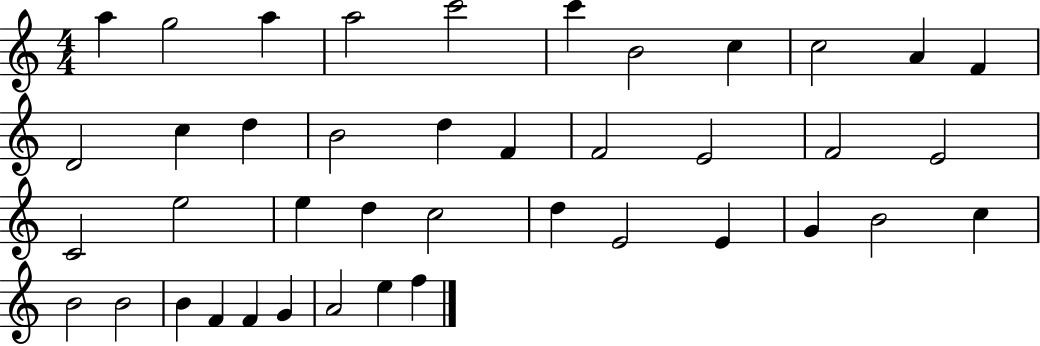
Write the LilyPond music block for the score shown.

{
  \clef treble
  \numericTimeSignature
  \time 4/4
  \key c \major
  a''4 g''2 a''4 | a''2 c'''2 | c'''4 b'2 c''4 | c''2 a'4 f'4 | \break d'2 c''4 d''4 | b'2 d''4 f'4 | f'2 e'2 | f'2 e'2 | \break c'2 e''2 | e''4 d''4 c''2 | d''4 e'2 e'4 | g'4 b'2 c''4 | \break b'2 b'2 | b'4 f'4 f'4 g'4 | a'2 e''4 f''4 | \bar "|."
}